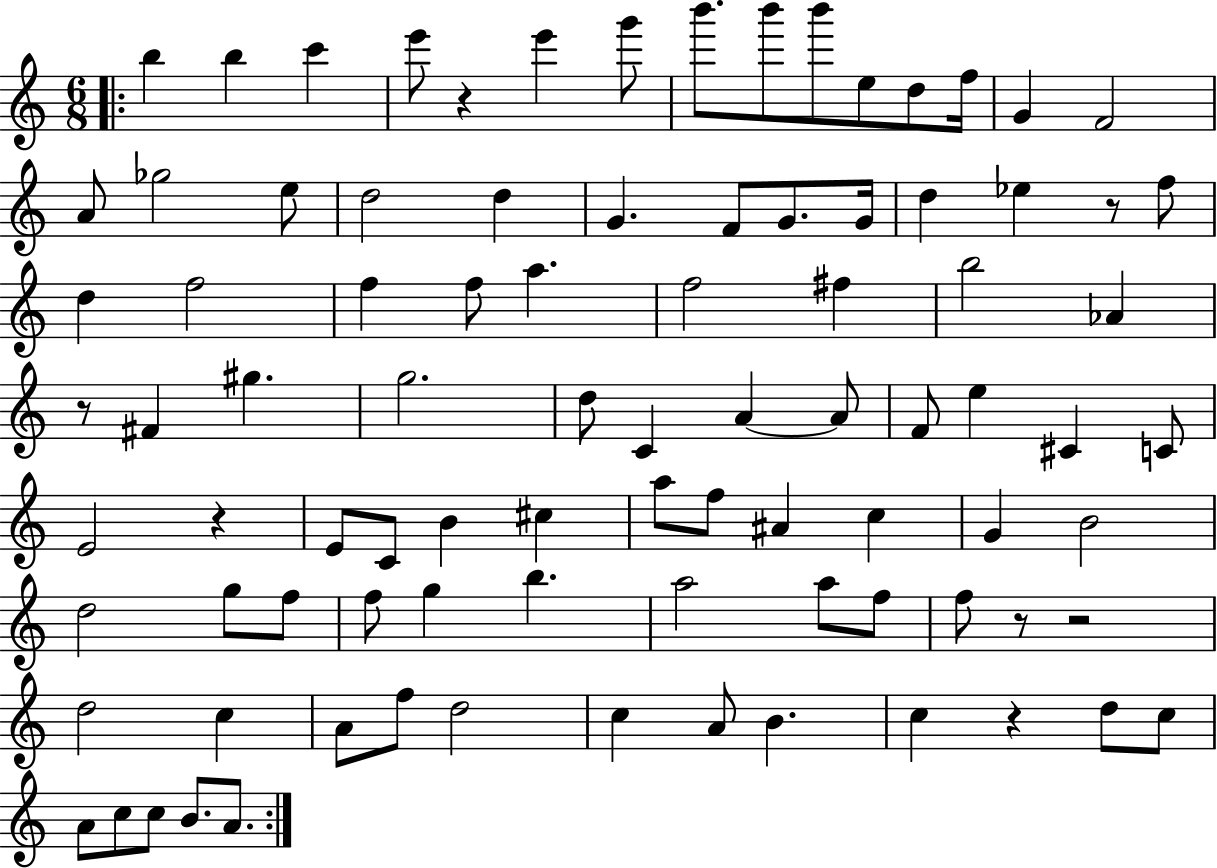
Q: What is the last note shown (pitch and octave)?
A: A4